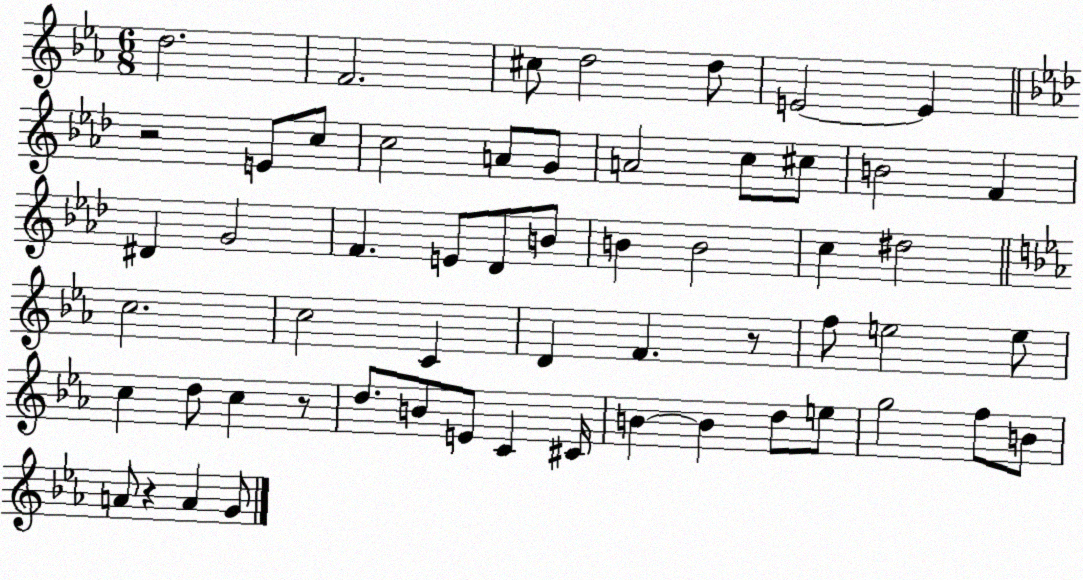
X:1
T:
M:6/8
L:1/8
K:Eb
d6 | F6 | ^c d4 d | =E4- =E2 ||
K:Fm
z4 =E c | c4 =A G | =A4 c ^c | =B4 F2 |
^D2 G4 | F3 =E D =B | =B2 =B4 | c2 ^d4 ||
K:Eb
c6 | c4 C2 | D2 F3 z | f =e4 =e |
c2 d c2 z | d3/2 =B =E C2 ^C/2 | =B2- =B2 d =e | g4 f =B |
=A z2 =A2 G |]